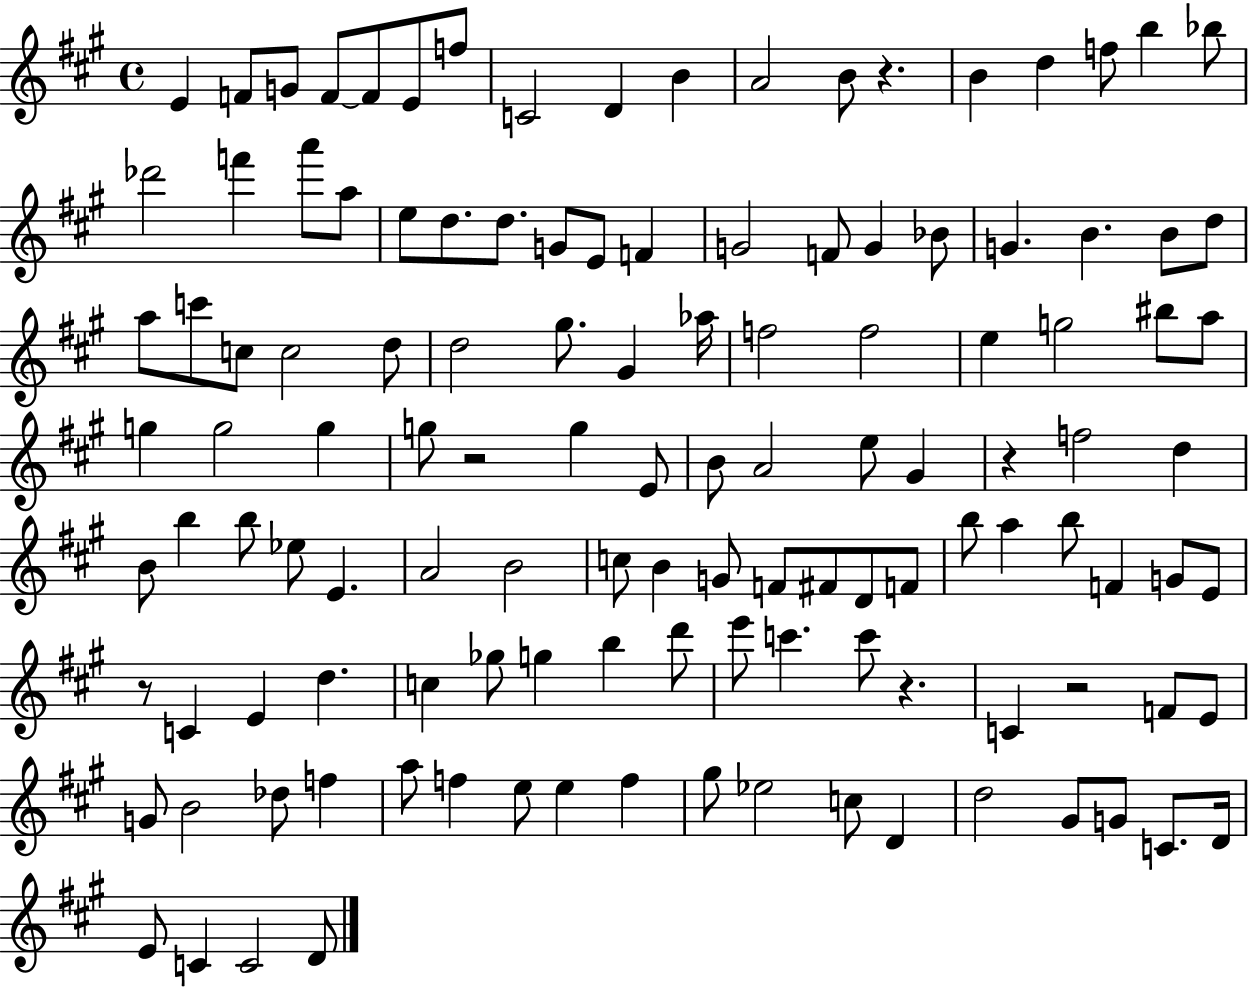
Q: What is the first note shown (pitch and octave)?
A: E4